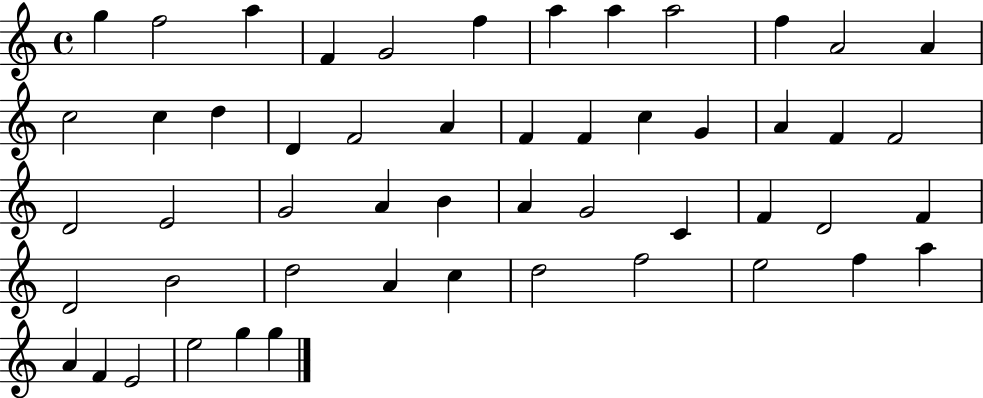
{
  \clef treble
  \time 4/4
  \defaultTimeSignature
  \key c \major
  g''4 f''2 a''4 | f'4 g'2 f''4 | a''4 a''4 a''2 | f''4 a'2 a'4 | \break c''2 c''4 d''4 | d'4 f'2 a'4 | f'4 f'4 c''4 g'4 | a'4 f'4 f'2 | \break d'2 e'2 | g'2 a'4 b'4 | a'4 g'2 c'4 | f'4 d'2 f'4 | \break d'2 b'2 | d''2 a'4 c''4 | d''2 f''2 | e''2 f''4 a''4 | \break a'4 f'4 e'2 | e''2 g''4 g''4 | \bar "|."
}